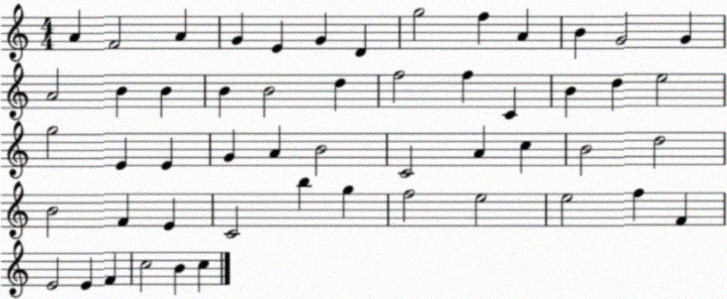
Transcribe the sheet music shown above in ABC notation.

X:1
T:
M:4/4
L:1/8
K:C
A2 F4 A2 | G2 E2 G2 D2 | g4 f2 A2 | B2 G4 G2 |
A4 B2 B2 | B2 B4 d2 | f4 f2 C2 | B2 d2 e4 |
g4 E2 E2 | G2 A2 B4 | C4 A2 c2 | B4 d4 |
B4 F2 E2 | C4 b2 g2 | f4 e4 | e4 f2 F2 |
E4 E2 F2 | c4 B2 c2 |]